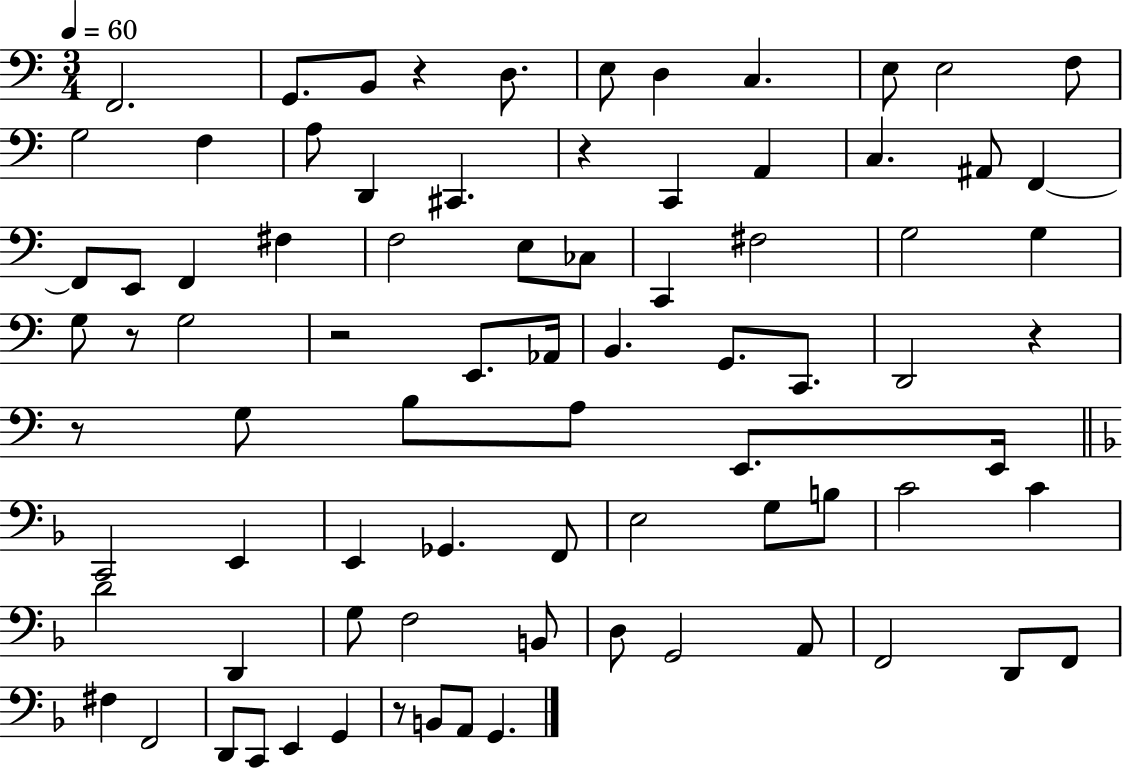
F2/h. G2/e. B2/e R/q D3/e. E3/e D3/q C3/q. E3/e E3/h F3/e G3/h F3/q A3/e D2/q C#2/q. R/q C2/q A2/q C3/q. A#2/e F2/q F2/e E2/e F2/q F#3/q F3/h E3/e Cb3/e C2/q F#3/h G3/h G3/q G3/e R/e G3/h R/h E2/e. Ab2/s B2/q. G2/e. C2/e. D2/h R/q R/e G3/e B3/e A3/e E2/e. E2/s C2/h E2/q E2/q Gb2/q. F2/e E3/h G3/e B3/e C4/h C4/q D4/h D2/q G3/e F3/h B2/e D3/e G2/h A2/e F2/h D2/e F2/e F#3/q F2/h D2/e C2/e E2/q G2/q R/e B2/e A2/e G2/q.